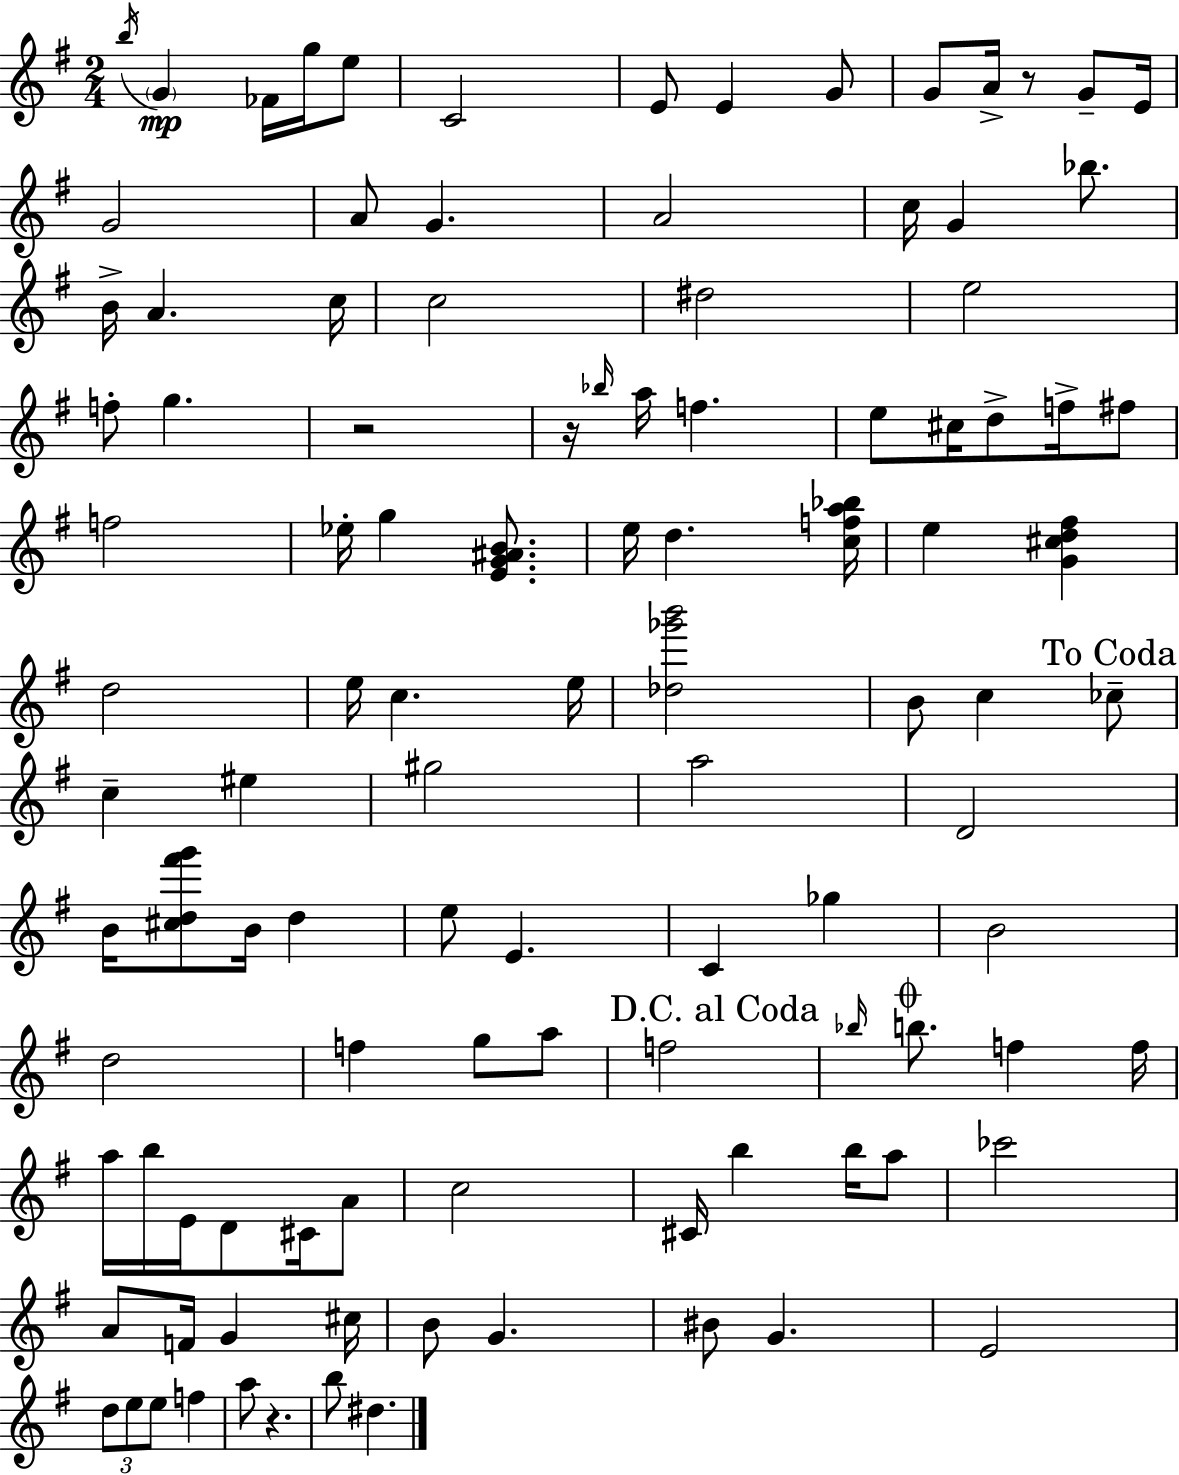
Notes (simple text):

{B5/s} G4/q Fb4/s G5/s E5/e C4/h E4/e E4/q G4/e G4/e A4/s R/e G4/e E4/s G4/h A4/e G4/q. A4/h C5/s G4/q Bb5/e. B4/s A4/q. C5/s C5/h D#5/h E5/h F5/e G5/q. R/h R/s {Bb5/s} A5/s F5/q. E5/e C#5/s D5/e F5/s F#5/e F5/h Eb5/s G5/q [E4,G4,A#4,B4]/e. E5/s D5/q. [C5,F5,A5,Bb5]/s E5/q [G4,C#5,D5,F#5]/q D5/h E5/s C5/q. E5/s [Db5,Gb6,B6]/h B4/e C5/q Cb5/e C5/q E#5/q G#5/h A5/h D4/h B4/s [C#5,D5,F#6,G6]/e B4/s D5/q E5/e E4/q. C4/q Gb5/q B4/h D5/h F5/q G5/e A5/e F5/h {Bb5/s} B5/e. F5/q F5/s A5/s B5/s E4/s D4/e C#4/s A4/e C5/h C#4/s B5/q B5/s A5/e Cb6/h A4/e F4/s G4/q C#5/s B4/e G4/q. B#4/e G4/q. E4/h 3(D5/e E5/e E5/e) F5/q A5/e R/q. B5/e D#5/q.